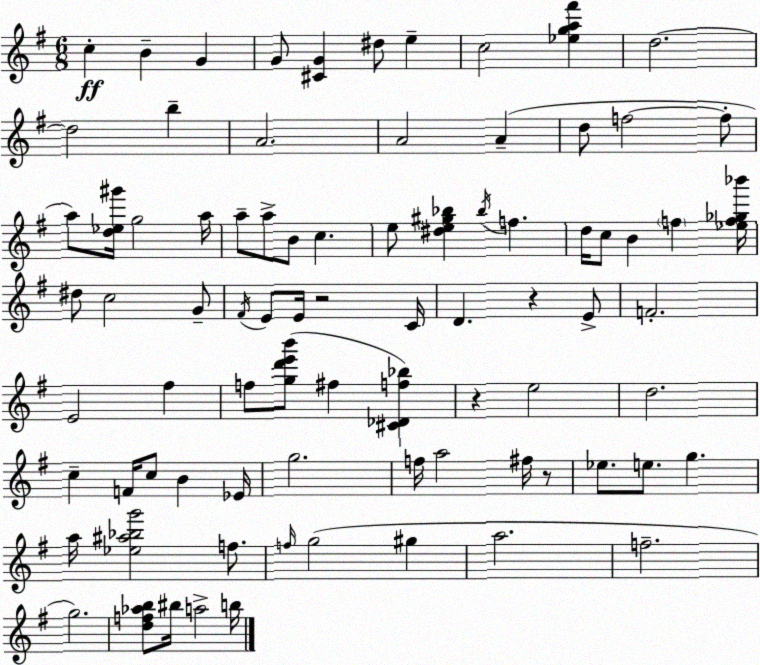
X:1
T:
M:6/8
L:1/8
K:G
!ff!.c2 !tenuto!B2 G2 | G [^CG]2 ^d !tenuto!e2 | c4 [_egaf']2 | d6- |
d4 !tenuto!b2 | A6 | A4 (!tenuto!A2 | d =f4- .=f |
a) [d_e^g']/2 =g4 a/2 | !tenuto!a !accent!a B c3 | e [^de^g_b]2 {/_b/2} =f3 | d/2 c B2 =f2 [_e=f_g_b']/2 |
^d c4 !tenuto!G | {/F/2} E E/2 z4 C/2 | D3 z2 !accent!E | .=F6 |
E4 f2 | =f ([gd'e'b'] ^f2 [^C_D=f_b]2) | z2 e4 | d6 |
!tenuto!c2 =F/2 c B2 _E/2 | g6 | =f/2 a4 ^f/2 z | _e3/2 =e3/2 g3 |
a/2 [_e^a_bg']4 =f3/2 | {=f/2} (g4 ^g2 | a6 | !tenuto!=f6 |
g6) | [d=f_ab] ^b/2 !accent!=a4 =b/2 |]